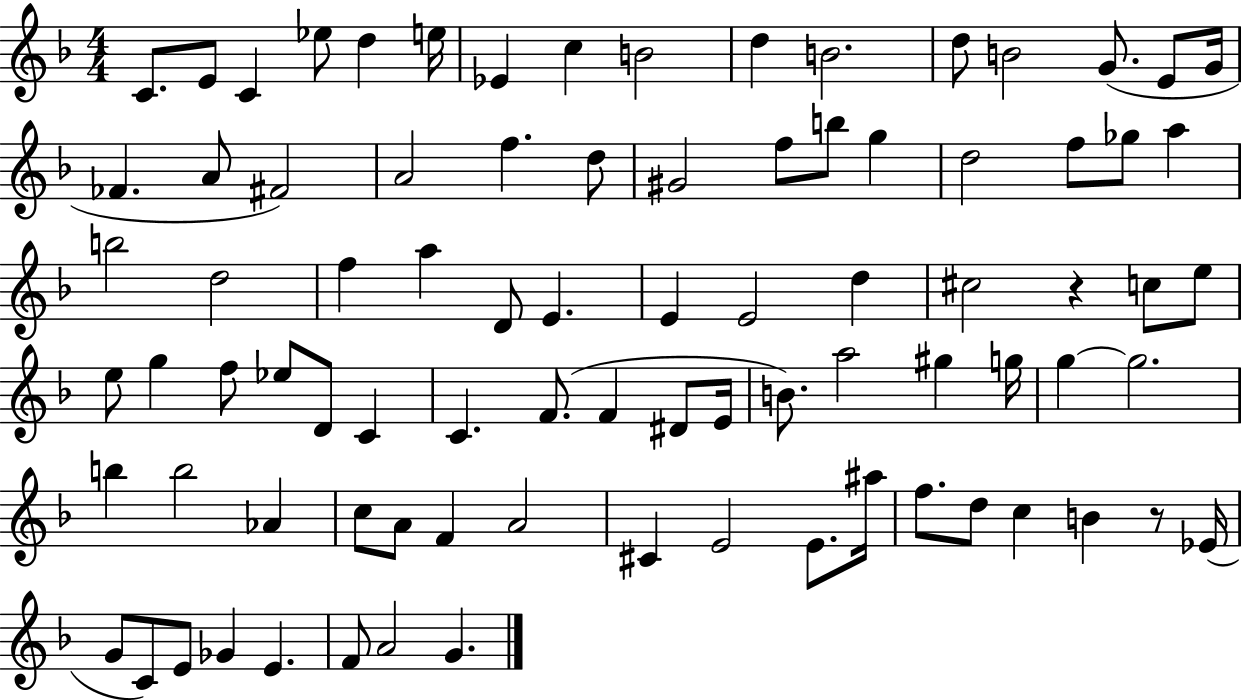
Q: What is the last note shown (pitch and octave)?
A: G4